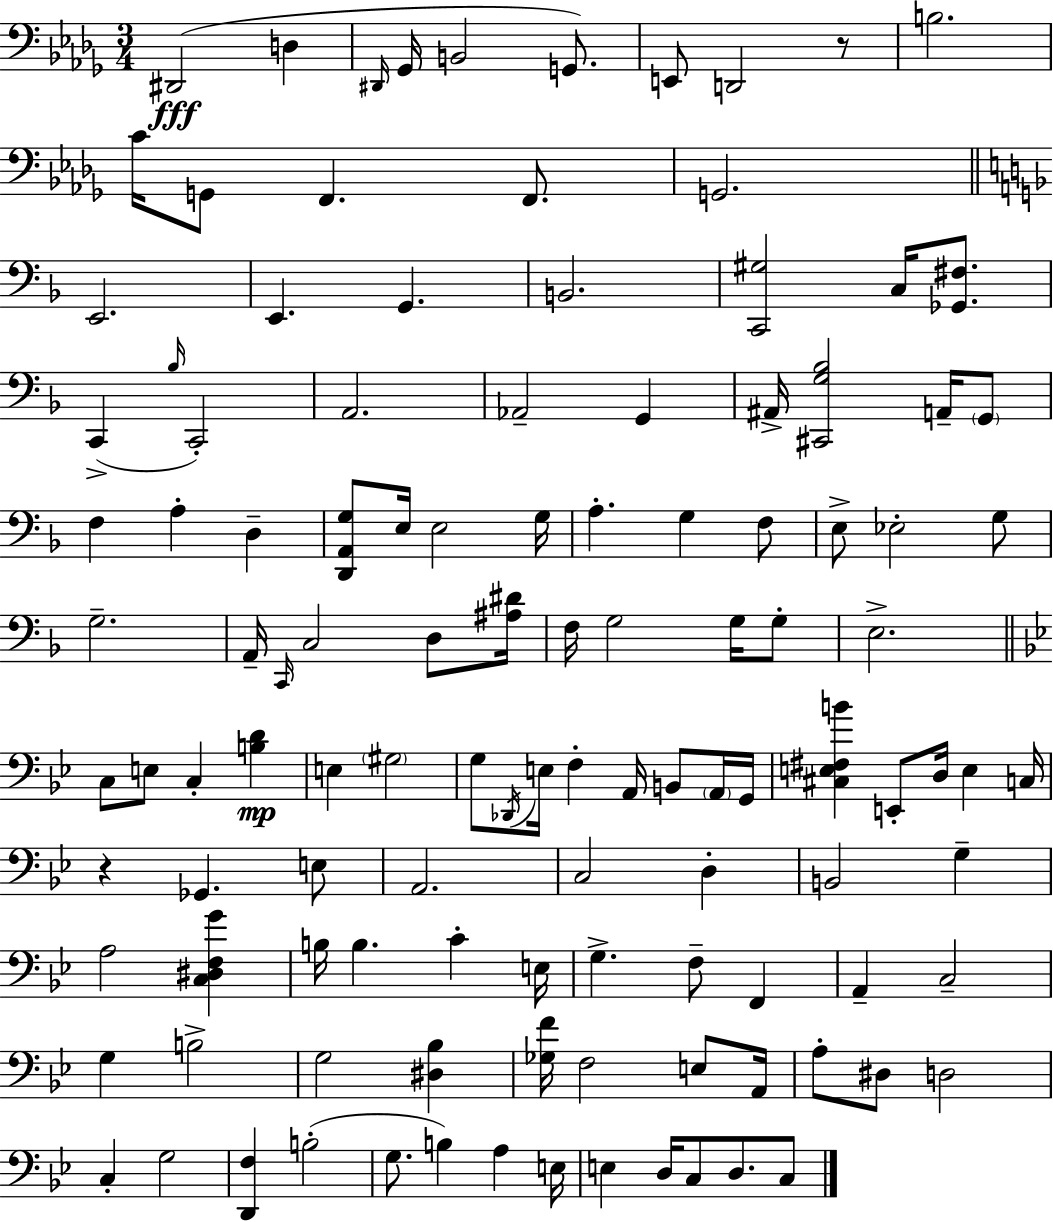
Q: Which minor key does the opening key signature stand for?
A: Bb minor